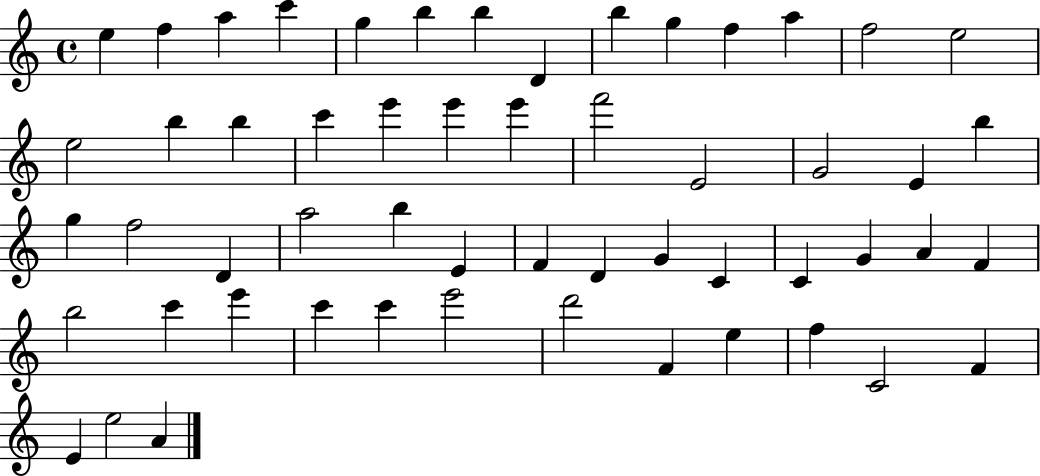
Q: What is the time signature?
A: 4/4